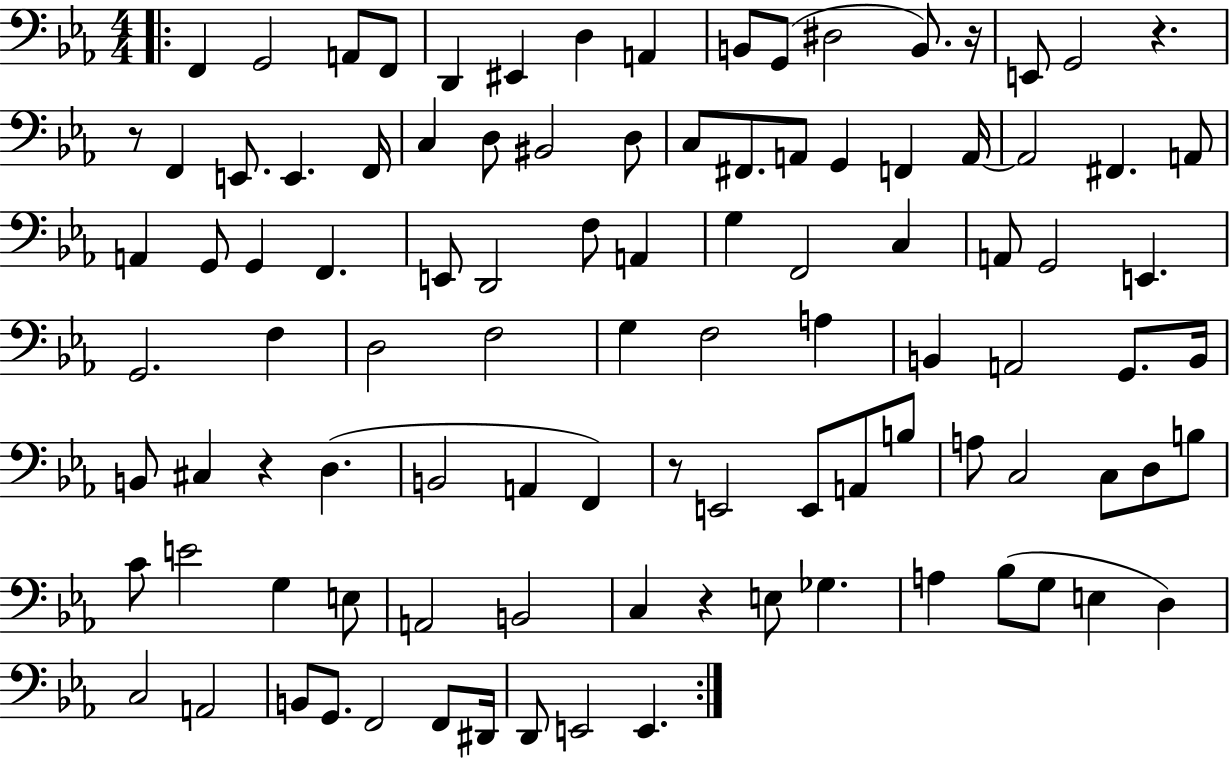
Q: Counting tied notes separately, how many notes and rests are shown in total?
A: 101